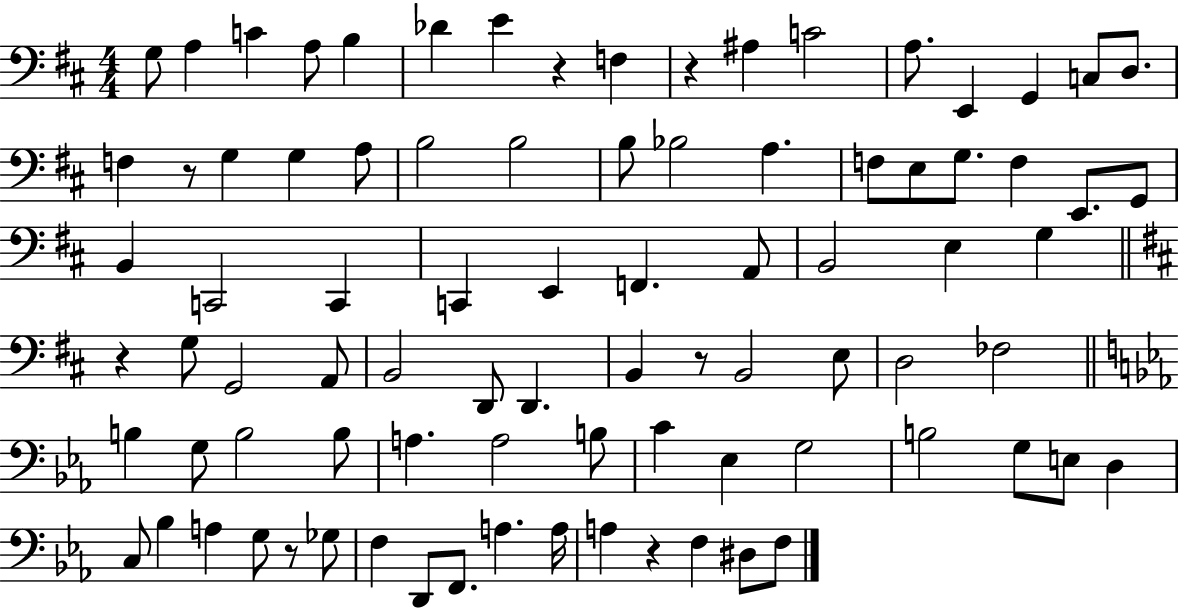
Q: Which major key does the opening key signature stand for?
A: D major